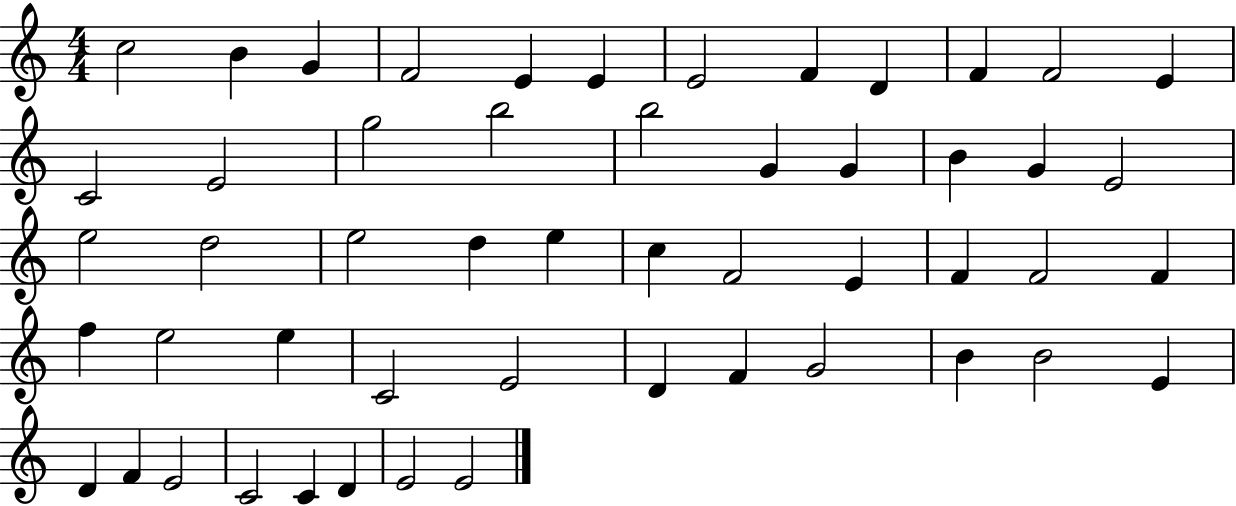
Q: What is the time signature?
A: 4/4